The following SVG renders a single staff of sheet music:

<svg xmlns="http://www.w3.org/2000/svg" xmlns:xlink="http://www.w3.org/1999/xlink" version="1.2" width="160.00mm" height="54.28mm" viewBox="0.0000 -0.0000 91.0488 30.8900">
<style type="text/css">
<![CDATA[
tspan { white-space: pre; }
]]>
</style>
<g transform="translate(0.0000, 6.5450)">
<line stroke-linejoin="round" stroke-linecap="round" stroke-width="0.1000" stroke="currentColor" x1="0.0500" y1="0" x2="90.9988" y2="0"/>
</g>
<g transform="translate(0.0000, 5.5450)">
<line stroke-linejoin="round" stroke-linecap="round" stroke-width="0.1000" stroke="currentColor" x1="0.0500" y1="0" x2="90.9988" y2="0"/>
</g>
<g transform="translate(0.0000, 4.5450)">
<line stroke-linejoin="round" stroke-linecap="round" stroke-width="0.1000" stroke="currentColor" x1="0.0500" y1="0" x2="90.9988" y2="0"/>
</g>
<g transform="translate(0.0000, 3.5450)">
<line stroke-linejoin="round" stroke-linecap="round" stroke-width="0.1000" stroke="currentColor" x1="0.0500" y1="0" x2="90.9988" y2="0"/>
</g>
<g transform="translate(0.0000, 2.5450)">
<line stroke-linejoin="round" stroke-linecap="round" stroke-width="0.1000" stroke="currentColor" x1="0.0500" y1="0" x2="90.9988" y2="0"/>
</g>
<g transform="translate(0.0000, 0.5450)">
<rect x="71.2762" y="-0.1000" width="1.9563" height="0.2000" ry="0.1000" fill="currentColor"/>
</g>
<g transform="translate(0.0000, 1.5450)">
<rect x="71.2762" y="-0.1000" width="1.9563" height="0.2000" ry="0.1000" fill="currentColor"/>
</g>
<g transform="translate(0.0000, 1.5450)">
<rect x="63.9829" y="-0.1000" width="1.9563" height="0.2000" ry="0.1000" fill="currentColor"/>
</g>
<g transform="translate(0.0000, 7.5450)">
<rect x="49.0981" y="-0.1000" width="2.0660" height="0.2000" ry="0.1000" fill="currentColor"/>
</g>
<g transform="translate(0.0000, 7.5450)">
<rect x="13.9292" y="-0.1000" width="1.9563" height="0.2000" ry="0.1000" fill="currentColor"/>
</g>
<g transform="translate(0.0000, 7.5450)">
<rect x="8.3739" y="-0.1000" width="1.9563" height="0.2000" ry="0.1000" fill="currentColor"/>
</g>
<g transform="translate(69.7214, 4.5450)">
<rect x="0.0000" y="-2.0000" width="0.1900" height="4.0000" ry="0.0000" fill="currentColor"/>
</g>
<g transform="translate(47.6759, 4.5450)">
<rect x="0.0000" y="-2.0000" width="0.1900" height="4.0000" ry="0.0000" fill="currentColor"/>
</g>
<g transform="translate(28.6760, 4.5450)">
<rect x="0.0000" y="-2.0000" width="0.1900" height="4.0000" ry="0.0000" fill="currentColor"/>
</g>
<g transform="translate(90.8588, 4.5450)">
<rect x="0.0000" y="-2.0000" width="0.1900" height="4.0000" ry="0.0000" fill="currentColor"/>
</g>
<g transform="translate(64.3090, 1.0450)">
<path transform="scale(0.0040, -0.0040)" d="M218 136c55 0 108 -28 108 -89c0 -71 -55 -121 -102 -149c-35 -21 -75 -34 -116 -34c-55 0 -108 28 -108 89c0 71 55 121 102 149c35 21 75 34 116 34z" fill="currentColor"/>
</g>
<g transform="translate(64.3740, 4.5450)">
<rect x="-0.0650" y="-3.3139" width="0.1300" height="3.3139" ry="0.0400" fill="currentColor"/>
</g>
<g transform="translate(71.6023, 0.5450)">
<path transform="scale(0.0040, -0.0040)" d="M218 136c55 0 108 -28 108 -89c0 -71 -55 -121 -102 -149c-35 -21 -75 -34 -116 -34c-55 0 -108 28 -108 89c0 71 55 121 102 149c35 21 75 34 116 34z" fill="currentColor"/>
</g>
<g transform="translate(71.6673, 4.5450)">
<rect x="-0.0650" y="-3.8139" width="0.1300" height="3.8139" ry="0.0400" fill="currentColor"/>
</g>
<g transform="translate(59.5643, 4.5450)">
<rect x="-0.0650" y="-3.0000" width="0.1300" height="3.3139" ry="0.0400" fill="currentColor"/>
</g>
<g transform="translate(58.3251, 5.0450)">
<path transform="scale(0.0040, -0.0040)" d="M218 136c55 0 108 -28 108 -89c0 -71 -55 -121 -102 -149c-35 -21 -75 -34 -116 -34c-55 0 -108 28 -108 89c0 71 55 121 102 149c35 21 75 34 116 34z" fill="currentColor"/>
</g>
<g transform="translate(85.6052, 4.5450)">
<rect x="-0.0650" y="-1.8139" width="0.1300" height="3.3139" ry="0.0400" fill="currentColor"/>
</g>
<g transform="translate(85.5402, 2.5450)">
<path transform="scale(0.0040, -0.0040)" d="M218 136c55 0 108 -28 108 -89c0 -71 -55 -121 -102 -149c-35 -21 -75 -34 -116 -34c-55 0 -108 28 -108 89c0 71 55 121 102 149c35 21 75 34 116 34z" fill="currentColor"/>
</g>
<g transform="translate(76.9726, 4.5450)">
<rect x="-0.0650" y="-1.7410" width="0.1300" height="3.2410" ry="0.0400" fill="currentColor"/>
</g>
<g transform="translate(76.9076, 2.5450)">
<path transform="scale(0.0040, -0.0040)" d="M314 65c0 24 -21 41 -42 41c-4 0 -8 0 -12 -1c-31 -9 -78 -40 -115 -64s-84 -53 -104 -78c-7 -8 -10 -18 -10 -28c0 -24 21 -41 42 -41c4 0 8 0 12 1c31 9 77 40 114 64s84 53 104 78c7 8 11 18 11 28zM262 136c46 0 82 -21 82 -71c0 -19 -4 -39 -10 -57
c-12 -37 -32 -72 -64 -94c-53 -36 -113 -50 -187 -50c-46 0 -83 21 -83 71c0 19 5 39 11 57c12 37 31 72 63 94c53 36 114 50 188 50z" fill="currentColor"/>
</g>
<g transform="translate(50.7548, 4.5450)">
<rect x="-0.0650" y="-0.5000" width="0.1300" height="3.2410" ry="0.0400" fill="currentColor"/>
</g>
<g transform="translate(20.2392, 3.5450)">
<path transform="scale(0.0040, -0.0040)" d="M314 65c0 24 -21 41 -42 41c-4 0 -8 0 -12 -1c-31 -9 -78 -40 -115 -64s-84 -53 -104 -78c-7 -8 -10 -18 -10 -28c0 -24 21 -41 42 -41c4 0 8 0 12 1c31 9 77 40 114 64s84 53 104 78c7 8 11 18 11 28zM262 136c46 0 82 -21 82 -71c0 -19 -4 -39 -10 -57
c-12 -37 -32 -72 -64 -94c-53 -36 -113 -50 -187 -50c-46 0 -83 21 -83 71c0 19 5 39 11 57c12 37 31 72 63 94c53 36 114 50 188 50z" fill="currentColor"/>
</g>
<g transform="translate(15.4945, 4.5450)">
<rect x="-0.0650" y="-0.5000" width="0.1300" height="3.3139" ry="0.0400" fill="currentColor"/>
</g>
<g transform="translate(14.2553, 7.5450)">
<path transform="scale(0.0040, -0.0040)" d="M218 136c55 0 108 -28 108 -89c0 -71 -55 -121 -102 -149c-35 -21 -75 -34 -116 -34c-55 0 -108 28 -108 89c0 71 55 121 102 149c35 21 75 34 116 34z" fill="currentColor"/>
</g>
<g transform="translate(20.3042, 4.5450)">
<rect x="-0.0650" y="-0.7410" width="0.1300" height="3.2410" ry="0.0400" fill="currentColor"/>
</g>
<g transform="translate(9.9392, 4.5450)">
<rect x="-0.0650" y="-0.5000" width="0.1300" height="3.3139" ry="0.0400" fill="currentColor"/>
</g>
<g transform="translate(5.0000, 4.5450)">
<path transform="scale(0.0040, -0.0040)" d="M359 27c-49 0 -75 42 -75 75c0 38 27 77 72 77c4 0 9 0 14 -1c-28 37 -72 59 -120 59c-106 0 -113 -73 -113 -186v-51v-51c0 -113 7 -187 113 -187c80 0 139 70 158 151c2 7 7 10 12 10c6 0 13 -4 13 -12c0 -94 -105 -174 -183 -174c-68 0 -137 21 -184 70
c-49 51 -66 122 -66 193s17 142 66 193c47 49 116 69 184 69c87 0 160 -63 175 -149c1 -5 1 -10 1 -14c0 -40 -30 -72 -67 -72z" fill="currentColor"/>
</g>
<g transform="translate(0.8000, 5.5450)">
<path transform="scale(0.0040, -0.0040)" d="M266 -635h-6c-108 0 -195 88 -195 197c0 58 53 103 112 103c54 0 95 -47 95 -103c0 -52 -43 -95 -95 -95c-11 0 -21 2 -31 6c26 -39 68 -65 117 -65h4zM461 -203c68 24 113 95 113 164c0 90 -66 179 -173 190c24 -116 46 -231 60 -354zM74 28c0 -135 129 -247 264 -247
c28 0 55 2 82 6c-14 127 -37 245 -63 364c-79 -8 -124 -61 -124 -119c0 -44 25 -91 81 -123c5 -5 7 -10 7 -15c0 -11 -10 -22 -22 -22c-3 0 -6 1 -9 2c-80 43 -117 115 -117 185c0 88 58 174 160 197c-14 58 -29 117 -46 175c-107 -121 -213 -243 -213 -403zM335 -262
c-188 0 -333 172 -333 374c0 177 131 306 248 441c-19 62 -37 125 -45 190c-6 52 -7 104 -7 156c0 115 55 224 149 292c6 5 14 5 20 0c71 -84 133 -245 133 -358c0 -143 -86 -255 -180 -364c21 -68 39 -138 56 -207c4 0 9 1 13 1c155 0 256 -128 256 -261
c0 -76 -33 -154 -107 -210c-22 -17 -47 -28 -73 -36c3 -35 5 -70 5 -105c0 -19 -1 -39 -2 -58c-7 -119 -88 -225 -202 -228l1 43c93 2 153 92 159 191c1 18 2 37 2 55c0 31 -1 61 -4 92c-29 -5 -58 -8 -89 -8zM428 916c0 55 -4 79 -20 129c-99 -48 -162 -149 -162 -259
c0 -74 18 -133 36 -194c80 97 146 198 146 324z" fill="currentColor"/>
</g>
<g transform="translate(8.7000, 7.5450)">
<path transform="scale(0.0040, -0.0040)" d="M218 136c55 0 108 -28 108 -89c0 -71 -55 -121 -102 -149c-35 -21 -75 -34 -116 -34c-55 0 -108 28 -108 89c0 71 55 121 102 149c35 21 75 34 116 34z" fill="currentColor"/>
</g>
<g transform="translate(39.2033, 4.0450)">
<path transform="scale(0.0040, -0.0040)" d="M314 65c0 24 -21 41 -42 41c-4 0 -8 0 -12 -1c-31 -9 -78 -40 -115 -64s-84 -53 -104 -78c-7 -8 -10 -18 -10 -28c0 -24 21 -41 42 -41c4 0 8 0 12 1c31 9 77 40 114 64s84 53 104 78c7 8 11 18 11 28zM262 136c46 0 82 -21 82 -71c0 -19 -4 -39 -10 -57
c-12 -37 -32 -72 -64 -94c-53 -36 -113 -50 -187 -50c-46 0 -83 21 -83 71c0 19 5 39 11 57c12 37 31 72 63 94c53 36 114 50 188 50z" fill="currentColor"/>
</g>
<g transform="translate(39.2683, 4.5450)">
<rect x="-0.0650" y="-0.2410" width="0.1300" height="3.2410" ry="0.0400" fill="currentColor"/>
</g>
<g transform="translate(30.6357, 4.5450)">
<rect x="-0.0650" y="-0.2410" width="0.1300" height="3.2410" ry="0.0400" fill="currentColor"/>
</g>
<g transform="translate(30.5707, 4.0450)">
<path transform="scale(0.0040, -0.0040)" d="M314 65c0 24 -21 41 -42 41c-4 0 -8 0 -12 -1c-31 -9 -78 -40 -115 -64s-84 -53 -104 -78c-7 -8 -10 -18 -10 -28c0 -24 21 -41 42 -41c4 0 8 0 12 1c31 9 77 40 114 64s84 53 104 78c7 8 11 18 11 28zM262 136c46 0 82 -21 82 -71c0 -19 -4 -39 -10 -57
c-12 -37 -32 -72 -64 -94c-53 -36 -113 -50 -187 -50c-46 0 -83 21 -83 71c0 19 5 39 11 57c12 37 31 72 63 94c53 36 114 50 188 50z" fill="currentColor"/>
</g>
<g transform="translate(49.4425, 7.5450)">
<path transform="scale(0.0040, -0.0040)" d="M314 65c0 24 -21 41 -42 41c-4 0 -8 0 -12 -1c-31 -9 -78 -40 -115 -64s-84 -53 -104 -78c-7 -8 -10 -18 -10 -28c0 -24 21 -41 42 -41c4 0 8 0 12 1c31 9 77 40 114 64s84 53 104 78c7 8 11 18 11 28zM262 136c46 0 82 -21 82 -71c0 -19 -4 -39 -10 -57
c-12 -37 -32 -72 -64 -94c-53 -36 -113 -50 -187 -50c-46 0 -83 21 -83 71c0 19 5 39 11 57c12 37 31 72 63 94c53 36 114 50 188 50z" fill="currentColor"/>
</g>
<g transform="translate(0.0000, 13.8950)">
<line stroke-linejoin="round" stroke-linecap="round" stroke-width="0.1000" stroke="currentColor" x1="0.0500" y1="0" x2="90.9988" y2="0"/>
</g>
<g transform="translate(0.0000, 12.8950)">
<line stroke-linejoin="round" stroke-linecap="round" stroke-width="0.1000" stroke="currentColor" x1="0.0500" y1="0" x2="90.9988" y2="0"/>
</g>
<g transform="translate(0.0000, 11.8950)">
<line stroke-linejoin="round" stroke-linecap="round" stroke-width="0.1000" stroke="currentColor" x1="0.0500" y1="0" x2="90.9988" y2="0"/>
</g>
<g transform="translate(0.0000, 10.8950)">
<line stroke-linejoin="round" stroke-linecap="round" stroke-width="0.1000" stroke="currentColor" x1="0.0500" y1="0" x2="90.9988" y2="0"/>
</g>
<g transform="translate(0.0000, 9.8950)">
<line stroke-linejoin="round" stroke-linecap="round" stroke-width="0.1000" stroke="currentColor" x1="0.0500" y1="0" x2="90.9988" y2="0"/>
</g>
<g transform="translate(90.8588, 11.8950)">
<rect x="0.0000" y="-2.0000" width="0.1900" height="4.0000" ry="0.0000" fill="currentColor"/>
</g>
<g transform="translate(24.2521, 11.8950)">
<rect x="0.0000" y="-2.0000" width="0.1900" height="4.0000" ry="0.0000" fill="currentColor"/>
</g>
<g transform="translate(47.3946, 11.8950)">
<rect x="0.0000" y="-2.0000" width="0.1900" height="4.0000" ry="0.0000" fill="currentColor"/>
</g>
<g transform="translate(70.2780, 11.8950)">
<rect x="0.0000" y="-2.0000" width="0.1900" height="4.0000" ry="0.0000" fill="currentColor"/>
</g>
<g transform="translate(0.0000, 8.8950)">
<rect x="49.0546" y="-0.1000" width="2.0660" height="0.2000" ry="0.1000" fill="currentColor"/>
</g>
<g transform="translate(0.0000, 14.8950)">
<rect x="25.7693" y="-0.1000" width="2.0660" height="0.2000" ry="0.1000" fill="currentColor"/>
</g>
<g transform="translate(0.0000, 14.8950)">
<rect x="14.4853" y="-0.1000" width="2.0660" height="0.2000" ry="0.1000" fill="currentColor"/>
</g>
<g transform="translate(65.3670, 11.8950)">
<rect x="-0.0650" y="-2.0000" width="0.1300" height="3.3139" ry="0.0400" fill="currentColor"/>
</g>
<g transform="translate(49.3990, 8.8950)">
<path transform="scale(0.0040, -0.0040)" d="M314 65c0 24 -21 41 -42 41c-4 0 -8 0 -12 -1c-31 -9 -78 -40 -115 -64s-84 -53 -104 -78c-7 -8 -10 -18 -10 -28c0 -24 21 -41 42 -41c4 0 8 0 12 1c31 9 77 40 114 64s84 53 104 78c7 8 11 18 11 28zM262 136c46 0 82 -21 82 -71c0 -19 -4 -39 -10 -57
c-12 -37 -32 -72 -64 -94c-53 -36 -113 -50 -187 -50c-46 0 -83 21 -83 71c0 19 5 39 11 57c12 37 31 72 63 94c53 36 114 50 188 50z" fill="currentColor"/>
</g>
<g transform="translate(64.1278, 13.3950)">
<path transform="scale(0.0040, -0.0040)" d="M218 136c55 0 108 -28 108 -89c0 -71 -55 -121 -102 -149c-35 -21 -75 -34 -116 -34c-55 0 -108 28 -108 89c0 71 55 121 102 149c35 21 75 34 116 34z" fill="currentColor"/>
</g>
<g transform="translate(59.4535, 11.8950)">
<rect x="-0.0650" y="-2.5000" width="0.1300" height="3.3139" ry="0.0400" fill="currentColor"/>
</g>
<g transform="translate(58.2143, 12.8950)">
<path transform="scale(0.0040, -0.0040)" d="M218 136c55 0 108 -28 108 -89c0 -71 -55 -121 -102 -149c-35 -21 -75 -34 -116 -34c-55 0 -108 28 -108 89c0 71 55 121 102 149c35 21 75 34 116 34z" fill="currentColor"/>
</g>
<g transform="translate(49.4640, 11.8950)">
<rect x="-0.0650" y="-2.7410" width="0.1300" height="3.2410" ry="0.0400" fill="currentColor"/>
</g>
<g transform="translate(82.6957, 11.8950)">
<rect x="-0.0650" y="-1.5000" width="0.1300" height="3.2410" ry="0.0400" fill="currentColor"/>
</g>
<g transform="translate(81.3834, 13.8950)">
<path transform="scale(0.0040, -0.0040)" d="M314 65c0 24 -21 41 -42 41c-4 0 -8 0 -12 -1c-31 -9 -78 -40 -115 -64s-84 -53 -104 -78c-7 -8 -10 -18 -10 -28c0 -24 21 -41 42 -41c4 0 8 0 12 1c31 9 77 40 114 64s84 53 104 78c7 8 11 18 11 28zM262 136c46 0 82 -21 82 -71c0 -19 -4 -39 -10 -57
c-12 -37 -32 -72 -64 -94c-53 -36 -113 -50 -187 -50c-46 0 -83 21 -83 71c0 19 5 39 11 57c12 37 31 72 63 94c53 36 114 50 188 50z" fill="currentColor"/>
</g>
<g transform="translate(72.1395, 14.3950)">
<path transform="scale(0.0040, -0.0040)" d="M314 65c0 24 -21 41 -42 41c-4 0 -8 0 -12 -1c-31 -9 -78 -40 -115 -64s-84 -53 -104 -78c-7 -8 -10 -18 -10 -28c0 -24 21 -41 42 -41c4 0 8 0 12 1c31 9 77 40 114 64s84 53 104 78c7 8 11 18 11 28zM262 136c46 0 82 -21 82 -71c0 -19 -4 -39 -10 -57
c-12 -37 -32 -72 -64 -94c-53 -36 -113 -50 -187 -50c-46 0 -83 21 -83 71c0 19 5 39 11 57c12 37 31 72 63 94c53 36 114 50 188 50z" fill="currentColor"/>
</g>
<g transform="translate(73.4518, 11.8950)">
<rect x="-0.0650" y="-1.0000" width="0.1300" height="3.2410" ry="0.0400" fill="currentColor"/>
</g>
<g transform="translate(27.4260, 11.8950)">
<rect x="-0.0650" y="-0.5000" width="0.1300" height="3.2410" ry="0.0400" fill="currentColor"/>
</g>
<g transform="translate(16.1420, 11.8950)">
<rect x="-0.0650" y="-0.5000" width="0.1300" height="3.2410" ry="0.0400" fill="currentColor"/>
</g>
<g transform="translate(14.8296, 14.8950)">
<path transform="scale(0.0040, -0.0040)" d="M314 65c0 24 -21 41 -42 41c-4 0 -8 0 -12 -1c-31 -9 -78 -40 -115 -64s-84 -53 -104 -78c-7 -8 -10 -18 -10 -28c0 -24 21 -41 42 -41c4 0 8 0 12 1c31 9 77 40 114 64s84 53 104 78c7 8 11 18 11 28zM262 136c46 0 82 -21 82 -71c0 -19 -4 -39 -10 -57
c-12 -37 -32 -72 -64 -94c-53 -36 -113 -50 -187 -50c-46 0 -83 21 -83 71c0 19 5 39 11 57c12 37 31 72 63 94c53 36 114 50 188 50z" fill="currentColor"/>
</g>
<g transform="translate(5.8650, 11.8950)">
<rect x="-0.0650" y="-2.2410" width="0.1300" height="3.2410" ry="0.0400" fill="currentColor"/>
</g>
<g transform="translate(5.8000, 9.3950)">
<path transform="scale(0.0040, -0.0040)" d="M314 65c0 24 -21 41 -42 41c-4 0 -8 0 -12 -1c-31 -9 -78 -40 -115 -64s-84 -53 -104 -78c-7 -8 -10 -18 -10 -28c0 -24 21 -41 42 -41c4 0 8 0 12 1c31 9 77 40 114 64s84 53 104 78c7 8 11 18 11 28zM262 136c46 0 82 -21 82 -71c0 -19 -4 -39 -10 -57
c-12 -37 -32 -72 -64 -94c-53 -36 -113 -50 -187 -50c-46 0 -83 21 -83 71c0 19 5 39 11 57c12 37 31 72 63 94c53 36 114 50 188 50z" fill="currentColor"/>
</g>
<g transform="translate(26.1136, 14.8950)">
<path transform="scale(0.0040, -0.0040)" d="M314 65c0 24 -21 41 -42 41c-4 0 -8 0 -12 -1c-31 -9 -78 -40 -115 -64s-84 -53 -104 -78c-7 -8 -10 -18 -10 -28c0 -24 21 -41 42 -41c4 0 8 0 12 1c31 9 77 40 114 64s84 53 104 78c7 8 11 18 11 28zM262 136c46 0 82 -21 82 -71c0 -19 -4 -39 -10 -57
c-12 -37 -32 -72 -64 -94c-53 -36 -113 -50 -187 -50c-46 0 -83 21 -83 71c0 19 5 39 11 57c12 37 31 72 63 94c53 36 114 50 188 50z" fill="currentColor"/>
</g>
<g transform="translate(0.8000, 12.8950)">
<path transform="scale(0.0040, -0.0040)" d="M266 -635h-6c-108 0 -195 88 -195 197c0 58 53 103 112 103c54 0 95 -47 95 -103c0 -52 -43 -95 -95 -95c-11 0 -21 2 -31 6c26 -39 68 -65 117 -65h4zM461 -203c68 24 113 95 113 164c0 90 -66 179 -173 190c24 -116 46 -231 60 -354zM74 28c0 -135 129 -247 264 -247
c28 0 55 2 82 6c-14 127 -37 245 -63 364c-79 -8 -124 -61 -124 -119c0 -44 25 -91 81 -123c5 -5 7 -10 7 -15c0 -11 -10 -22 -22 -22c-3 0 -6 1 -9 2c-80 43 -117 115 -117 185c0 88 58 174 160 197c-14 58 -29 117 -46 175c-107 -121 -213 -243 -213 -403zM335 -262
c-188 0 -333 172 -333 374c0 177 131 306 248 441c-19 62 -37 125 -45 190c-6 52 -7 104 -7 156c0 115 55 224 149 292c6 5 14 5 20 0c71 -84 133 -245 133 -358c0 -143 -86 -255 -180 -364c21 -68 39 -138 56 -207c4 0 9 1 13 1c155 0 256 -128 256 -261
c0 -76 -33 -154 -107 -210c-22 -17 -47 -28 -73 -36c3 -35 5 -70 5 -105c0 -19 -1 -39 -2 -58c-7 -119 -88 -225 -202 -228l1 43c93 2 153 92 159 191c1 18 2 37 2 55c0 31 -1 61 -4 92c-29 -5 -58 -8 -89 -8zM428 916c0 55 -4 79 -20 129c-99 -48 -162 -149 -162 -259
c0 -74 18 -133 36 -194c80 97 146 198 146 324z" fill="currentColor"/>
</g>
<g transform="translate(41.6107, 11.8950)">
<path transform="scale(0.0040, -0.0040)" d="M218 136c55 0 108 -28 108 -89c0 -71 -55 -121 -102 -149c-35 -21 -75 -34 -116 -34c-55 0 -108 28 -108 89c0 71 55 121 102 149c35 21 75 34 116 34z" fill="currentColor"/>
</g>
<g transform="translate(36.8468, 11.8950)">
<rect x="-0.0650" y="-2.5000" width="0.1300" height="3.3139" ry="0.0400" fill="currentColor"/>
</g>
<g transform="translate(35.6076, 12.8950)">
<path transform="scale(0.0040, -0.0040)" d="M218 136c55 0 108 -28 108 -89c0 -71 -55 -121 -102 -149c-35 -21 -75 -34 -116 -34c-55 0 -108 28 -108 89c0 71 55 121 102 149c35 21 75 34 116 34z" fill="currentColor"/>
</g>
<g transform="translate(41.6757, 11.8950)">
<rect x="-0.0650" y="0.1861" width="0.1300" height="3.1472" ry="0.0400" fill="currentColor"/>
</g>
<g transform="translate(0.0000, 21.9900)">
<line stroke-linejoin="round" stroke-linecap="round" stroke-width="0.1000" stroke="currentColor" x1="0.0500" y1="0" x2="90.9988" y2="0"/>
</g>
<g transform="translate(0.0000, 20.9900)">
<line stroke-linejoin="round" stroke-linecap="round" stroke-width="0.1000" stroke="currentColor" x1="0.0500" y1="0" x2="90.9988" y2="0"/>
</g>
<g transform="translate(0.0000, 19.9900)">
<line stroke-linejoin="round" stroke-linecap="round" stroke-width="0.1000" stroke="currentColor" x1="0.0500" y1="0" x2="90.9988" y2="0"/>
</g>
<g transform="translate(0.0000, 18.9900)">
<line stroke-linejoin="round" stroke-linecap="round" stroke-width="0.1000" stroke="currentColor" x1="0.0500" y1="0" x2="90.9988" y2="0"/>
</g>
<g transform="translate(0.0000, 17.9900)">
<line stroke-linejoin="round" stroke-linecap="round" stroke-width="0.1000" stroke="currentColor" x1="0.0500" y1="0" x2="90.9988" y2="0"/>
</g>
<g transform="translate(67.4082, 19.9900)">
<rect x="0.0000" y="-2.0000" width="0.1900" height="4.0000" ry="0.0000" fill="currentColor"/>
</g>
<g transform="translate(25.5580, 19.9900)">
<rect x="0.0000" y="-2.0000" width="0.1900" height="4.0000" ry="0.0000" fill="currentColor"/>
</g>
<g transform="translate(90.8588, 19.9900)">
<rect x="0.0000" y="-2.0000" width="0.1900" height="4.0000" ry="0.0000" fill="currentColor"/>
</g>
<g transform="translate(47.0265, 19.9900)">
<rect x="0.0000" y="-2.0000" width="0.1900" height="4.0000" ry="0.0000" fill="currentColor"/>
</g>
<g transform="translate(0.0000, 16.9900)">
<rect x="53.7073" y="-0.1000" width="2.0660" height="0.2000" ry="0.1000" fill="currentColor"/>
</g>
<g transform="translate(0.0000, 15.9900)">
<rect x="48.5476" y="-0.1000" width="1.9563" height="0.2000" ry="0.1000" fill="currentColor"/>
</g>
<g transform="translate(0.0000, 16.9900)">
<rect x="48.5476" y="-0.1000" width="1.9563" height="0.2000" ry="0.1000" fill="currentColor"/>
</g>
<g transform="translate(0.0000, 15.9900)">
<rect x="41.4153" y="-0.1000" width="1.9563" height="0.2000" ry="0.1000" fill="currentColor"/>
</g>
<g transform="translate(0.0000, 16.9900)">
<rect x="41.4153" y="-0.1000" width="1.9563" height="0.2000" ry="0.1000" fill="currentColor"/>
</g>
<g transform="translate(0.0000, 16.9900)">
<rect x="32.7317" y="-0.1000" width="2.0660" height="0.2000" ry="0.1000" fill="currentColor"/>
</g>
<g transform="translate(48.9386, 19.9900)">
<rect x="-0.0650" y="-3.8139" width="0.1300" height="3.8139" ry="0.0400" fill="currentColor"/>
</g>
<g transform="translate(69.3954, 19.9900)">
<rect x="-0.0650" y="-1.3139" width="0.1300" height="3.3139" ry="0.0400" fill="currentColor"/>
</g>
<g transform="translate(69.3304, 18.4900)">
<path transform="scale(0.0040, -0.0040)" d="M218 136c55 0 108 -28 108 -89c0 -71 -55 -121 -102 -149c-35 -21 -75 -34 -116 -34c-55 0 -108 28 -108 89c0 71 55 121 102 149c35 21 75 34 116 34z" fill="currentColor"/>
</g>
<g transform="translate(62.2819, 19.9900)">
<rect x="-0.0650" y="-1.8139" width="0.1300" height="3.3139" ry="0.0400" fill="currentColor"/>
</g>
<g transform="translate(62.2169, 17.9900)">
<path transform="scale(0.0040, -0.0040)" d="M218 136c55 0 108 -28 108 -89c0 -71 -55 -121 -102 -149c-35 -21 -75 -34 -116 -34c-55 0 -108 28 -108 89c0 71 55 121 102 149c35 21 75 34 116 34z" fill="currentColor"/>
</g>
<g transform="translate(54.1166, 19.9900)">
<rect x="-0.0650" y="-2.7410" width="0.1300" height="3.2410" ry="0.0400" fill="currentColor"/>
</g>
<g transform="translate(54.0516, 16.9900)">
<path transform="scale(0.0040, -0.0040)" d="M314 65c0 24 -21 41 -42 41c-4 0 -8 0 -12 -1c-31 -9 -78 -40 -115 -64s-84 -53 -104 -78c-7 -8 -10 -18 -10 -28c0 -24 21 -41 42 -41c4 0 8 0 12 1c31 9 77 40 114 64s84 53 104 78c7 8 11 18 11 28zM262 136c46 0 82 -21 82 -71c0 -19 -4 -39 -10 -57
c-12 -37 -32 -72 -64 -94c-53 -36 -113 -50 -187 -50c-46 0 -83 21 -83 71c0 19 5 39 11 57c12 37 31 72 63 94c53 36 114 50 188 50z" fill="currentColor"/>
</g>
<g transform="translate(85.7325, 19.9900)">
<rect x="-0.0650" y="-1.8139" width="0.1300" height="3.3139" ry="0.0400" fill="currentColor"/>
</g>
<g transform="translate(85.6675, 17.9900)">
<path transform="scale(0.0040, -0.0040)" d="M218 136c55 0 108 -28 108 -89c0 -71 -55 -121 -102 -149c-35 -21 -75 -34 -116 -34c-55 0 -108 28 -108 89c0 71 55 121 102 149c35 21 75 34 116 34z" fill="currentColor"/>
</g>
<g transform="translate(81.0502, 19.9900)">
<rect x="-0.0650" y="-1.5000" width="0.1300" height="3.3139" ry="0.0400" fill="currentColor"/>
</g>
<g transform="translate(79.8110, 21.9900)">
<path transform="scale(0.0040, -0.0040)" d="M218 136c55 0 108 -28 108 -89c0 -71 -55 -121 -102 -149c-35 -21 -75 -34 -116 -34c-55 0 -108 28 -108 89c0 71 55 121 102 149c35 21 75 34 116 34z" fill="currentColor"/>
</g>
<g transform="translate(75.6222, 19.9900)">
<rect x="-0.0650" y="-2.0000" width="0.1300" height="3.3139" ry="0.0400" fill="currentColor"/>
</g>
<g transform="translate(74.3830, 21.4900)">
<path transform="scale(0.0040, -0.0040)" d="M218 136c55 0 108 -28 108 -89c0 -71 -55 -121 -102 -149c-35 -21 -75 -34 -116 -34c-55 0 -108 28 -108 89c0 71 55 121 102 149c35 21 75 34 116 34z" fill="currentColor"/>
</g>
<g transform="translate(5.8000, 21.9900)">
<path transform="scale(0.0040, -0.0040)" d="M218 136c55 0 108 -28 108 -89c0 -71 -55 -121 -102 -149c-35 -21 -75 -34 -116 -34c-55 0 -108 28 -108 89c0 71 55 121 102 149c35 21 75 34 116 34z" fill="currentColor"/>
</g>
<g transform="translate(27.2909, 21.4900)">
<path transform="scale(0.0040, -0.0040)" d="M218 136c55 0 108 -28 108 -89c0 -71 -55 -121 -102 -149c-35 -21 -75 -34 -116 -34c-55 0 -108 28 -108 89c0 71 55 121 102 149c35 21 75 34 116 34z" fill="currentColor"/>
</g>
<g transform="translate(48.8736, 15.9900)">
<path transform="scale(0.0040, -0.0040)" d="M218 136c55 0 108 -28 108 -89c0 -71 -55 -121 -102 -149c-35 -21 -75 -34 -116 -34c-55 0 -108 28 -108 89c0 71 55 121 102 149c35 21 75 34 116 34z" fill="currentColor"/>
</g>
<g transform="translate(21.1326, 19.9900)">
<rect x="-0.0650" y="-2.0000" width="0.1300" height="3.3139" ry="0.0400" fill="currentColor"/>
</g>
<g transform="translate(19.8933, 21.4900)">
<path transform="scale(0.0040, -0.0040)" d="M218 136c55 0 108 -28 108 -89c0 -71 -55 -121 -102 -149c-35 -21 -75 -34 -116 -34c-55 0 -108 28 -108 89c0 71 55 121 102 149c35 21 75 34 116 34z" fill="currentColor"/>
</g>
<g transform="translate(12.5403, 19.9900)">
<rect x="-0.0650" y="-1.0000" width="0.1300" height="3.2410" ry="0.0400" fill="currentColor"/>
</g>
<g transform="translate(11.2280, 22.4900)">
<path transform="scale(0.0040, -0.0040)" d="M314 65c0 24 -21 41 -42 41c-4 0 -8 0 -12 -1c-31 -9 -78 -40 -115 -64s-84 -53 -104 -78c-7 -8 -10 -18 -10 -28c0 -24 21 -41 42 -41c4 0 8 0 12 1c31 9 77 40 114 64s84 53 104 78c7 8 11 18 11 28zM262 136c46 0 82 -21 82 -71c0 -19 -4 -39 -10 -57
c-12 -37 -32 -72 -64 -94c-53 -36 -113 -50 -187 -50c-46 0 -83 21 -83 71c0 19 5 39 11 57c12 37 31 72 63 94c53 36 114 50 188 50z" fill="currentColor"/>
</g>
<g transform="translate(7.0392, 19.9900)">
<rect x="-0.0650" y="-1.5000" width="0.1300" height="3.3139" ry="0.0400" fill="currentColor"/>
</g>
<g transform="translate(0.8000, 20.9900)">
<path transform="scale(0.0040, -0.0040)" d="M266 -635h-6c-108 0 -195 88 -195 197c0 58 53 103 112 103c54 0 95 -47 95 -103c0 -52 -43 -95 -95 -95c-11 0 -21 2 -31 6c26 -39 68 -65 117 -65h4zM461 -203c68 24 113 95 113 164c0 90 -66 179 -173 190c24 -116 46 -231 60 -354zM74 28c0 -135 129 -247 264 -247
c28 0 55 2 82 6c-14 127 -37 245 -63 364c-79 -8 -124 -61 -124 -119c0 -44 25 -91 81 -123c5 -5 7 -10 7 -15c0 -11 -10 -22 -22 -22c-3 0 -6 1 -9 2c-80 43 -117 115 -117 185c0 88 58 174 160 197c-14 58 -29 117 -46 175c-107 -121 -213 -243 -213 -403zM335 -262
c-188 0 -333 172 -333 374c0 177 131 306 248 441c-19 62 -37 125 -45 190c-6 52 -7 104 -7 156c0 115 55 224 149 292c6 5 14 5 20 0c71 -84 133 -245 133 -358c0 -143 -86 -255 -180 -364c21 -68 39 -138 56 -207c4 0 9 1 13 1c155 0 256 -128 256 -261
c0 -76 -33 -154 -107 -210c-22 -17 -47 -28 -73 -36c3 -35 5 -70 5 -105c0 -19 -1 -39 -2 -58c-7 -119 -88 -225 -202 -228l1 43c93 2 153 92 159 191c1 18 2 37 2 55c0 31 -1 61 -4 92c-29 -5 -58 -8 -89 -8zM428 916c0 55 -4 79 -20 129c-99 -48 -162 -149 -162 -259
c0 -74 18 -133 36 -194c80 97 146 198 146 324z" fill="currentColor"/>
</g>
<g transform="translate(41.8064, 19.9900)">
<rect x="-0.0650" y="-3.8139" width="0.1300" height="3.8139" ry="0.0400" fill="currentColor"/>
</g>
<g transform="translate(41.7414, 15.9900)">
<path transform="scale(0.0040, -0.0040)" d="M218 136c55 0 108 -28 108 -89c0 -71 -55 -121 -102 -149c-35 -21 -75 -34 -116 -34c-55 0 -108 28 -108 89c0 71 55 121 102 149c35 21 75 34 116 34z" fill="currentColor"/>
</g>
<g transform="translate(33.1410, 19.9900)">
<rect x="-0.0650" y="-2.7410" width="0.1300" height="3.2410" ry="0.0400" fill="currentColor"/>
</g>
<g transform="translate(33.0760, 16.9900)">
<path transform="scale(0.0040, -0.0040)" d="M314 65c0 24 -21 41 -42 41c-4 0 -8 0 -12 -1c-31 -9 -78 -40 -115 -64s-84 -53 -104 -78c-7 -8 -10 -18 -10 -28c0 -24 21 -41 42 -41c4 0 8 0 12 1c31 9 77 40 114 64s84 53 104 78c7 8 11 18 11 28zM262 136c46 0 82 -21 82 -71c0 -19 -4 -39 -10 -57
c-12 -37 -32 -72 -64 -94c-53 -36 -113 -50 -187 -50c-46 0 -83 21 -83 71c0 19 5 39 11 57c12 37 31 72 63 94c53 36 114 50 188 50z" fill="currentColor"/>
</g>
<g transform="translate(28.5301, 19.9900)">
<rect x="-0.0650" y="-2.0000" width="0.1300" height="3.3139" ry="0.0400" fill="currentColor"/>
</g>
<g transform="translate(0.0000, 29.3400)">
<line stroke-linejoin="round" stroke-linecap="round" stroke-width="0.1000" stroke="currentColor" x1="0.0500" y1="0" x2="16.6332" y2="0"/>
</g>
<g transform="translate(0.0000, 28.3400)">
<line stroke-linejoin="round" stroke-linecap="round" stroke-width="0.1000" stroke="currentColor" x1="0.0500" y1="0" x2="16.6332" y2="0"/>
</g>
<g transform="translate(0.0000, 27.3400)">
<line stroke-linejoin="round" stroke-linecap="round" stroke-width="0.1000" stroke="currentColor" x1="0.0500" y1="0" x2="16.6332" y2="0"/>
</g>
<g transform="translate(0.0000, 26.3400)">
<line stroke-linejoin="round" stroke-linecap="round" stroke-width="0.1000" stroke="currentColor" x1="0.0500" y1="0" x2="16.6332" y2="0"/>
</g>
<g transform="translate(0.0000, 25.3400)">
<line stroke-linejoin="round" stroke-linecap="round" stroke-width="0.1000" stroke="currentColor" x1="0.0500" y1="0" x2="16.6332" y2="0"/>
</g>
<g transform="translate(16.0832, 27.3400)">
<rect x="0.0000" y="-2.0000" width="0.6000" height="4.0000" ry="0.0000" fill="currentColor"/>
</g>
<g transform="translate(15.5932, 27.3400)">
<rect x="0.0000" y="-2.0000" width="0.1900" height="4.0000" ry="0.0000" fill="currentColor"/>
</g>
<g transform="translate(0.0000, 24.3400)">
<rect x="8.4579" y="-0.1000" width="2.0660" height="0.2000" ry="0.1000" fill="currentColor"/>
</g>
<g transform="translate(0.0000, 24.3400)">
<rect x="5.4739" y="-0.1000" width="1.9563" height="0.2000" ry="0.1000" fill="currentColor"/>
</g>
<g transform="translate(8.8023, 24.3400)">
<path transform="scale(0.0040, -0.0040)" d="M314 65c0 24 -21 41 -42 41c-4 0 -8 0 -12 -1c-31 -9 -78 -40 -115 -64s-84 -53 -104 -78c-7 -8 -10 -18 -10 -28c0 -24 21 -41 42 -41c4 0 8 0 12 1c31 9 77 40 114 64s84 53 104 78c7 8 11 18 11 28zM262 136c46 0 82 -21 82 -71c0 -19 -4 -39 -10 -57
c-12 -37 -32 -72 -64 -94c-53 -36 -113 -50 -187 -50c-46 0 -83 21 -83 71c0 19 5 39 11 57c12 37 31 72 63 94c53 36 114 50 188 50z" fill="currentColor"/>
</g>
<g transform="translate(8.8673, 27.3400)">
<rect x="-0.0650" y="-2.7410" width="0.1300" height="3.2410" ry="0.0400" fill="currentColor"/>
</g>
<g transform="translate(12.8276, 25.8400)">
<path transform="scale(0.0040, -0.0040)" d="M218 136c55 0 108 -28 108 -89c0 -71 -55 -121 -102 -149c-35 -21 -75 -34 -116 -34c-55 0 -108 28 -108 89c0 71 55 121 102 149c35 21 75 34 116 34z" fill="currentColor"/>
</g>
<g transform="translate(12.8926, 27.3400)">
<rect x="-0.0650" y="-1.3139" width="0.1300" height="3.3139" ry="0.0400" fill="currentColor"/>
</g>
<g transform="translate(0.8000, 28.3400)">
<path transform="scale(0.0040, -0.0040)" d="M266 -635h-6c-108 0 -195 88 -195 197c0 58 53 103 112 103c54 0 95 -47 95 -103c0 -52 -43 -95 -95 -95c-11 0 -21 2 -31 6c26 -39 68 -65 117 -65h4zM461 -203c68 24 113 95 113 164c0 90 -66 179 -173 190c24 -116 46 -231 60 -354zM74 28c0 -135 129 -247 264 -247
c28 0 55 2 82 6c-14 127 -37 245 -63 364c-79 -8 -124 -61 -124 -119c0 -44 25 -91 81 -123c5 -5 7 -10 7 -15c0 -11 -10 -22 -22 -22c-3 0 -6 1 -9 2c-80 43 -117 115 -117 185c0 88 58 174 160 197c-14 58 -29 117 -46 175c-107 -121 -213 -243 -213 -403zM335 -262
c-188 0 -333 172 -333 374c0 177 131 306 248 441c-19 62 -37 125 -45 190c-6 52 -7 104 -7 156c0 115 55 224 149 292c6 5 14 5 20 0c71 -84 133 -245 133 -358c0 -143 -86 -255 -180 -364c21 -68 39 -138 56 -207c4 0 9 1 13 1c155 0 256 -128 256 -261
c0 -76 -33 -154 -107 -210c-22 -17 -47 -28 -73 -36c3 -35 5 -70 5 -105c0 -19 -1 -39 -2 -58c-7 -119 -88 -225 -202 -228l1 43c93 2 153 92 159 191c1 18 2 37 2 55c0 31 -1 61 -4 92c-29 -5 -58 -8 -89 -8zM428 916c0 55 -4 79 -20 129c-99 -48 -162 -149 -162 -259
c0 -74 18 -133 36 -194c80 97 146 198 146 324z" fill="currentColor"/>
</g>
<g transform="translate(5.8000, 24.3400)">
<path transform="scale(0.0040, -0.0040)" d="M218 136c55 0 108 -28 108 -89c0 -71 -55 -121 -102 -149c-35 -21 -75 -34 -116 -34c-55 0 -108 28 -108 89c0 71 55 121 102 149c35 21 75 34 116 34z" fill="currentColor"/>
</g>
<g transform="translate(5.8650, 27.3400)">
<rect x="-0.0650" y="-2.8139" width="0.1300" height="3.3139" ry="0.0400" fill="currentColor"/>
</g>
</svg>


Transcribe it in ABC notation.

X:1
T:
M:C
L:1/8
K:C
C2 C2 d4 | c4 c4 | C4 A2 b2 | c'2 f4 f2 |
g4 C4 | C4 G2 B2 | a4 G2 F2 | D4 E4 |
E2 D4 F2 | F2 a4 c'2 | c'2 a4 f2 | e2 F2 E2 f2 |
a2 a4 e2 |]